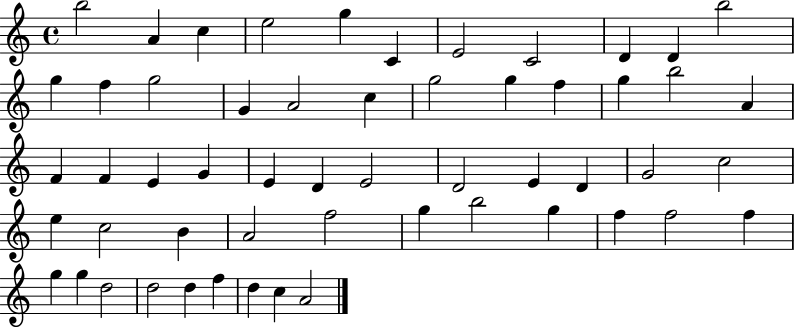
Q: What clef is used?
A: treble